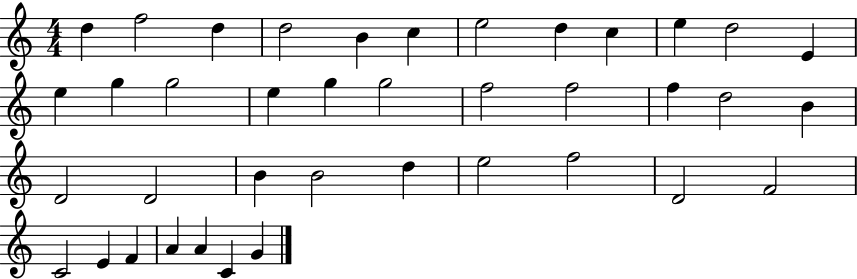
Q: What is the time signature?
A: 4/4